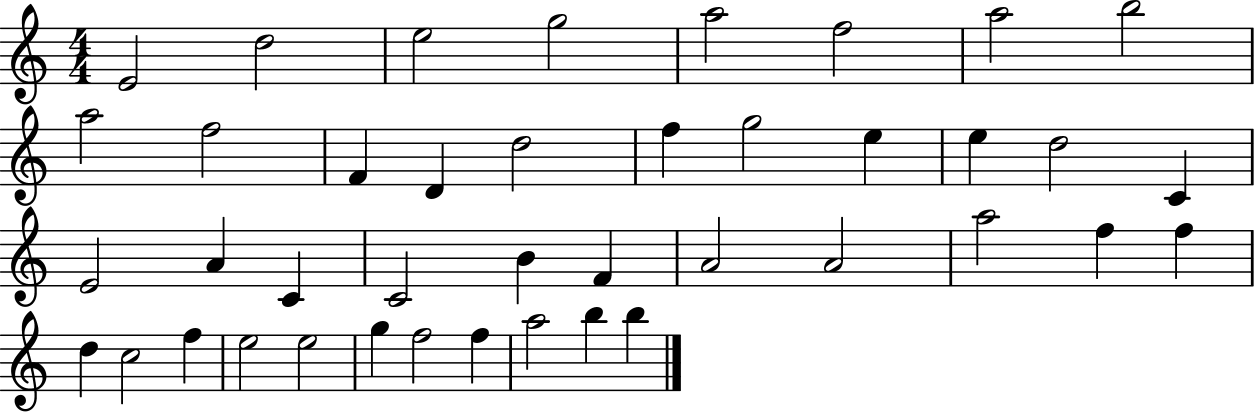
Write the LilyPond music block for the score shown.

{
  \clef treble
  \numericTimeSignature
  \time 4/4
  \key c \major
  e'2 d''2 | e''2 g''2 | a''2 f''2 | a''2 b''2 | \break a''2 f''2 | f'4 d'4 d''2 | f''4 g''2 e''4 | e''4 d''2 c'4 | \break e'2 a'4 c'4 | c'2 b'4 f'4 | a'2 a'2 | a''2 f''4 f''4 | \break d''4 c''2 f''4 | e''2 e''2 | g''4 f''2 f''4 | a''2 b''4 b''4 | \break \bar "|."
}